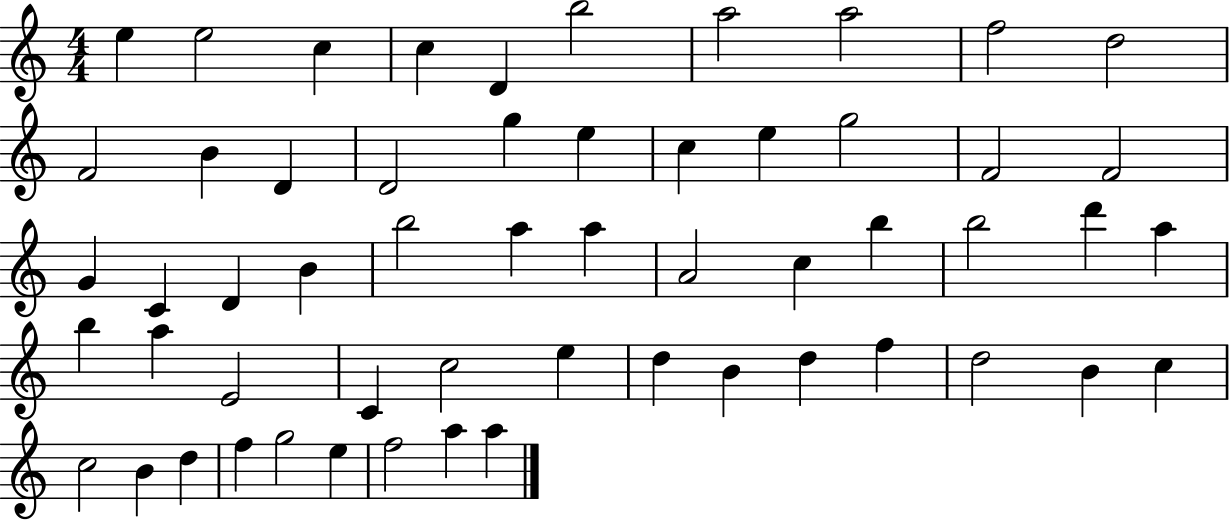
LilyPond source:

{
  \clef treble
  \numericTimeSignature
  \time 4/4
  \key c \major
  e''4 e''2 c''4 | c''4 d'4 b''2 | a''2 a''2 | f''2 d''2 | \break f'2 b'4 d'4 | d'2 g''4 e''4 | c''4 e''4 g''2 | f'2 f'2 | \break g'4 c'4 d'4 b'4 | b''2 a''4 a''4 | a'2 c''4 b''4 | b''2 d'''4 a''4 | \break b''4 a''4 e'2 | c'4 c''2 e''4 | d''4 b'4 d''4 f''4 | d''2 b'4 c''4 | \break c''2 b'4 d''4 | f''4 g''2 e''4 | f''2 a''4 a''4 | \bar "|."
}